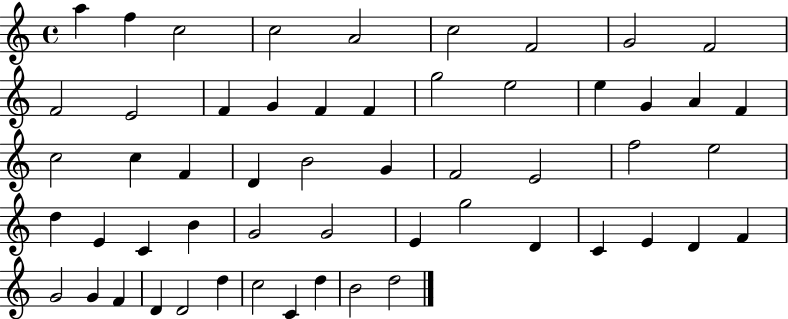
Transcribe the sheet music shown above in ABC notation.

X:1
T:
M:C
L:1/8
K:C
a2 f2 c4 | c4 A4 | c4 F4 | G4 F4 |
F4 E4 | F2 G2 F2 F2 | g4 e4 | e2 G2 A2 F2 |
c4 c2 F2 | D2 B4 G2 | F4 E4 | f4 e4 |
d2 E2 C2 B2 | G4 G4 | E2 g4 D2 | C2 E2 D2 F2 |
G4 G2 F2 | D2 D4 d2 | c4 C2 d2 | B4 d4 |]